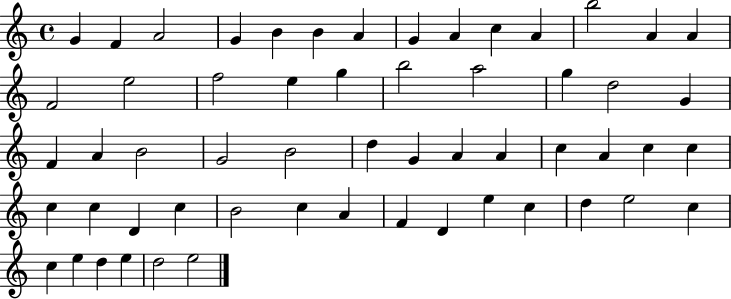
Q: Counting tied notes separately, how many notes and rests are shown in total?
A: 57